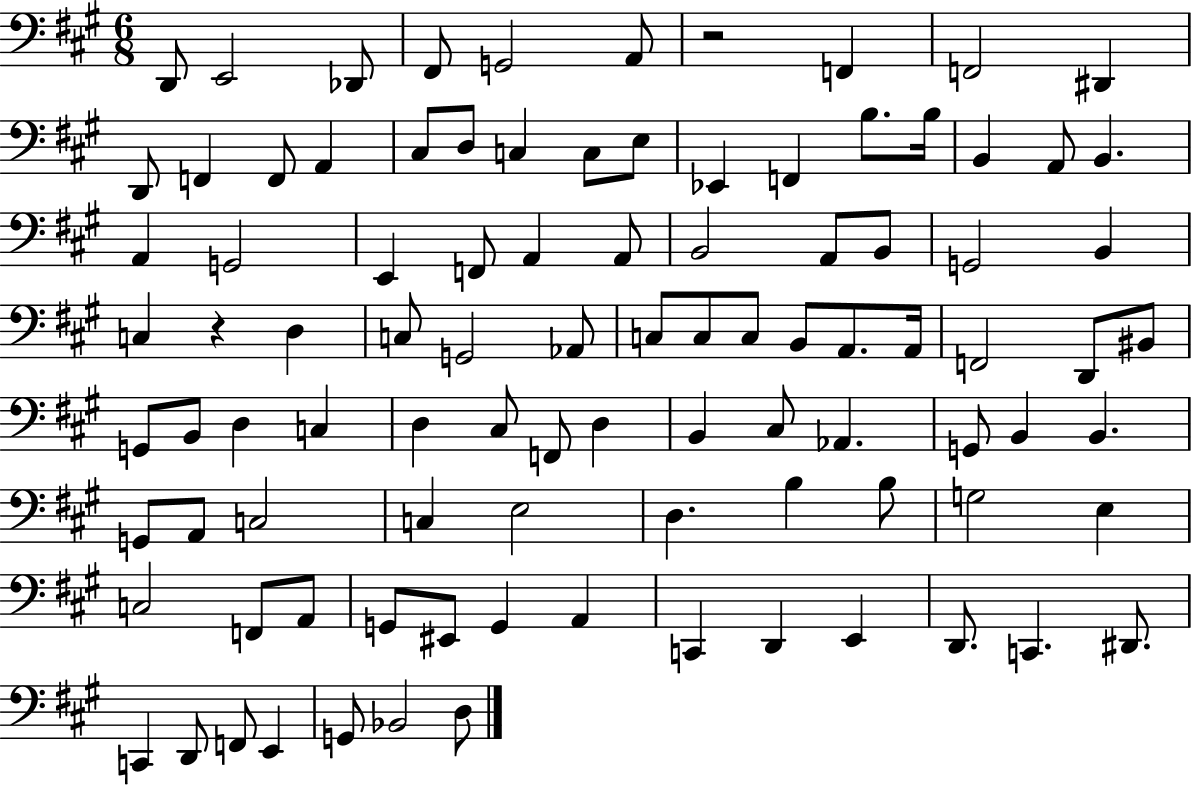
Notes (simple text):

D2/e E2/h Db2/e F#2/e G2/h A2/e R/h F2/q F2/h D#2/q D2/e F2/q F2/e A2/q C#3/e D3/e C3/q C3/e E3/e Eb2/q F2/q B3/e. B3/s B2/q A2/e B2/q. A2/q G2/h E2/q F2/e A2/q A2/e B2/h A2/e B2/e G2/h B2/q C3/q R/q D3/q C3/e G2/h Ab2/e C3/e C3/e C3/e B2/e A2/e. A2/s F2/h D2/e B#2/e G2/e B2/e D3/q C3/q D3/q C#3/e F2/e D3/q B2/q C#3/e Ab2/q. G2/e B2/q B2/q. G2/e A2/e C3/h C3/q E3/h D3/q. B3/q B3/e G3/h E3/q C3/h F2/e A2/e G2/e E#2/e G2/q A2/q C2/q D2/q E2/q D2/e. C2/q. D#2/e. C2/q D2/e F2/e E2/q G2/e Bb2/h D3/e